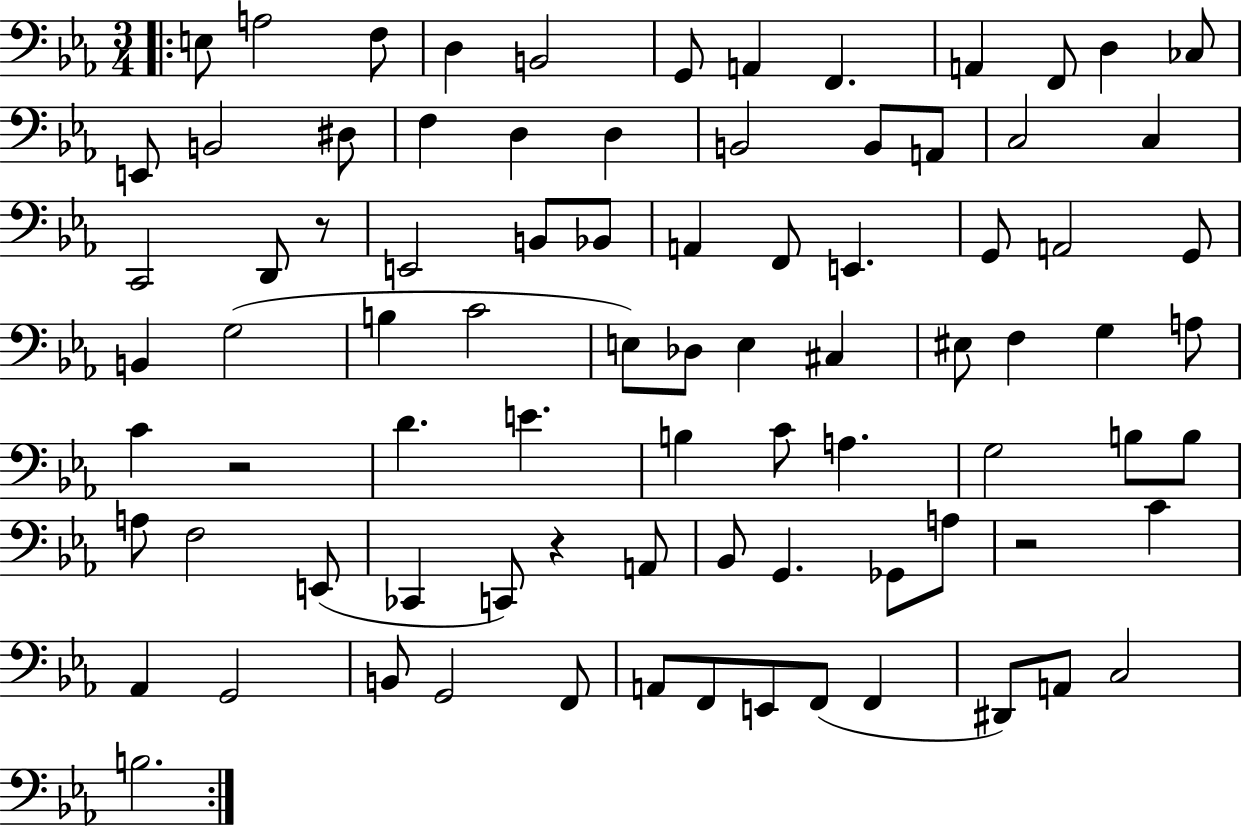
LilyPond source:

{
  \clef bass
  \numericTimeSignature
  \time 3/4
  \key ees \major
  \repeat volta 2 { \bar ".|:" e8 a2 f8 | d4 b,2 | g,8 a,4 f,4. | a,4 f,8 d4 ces8 | \break e,8 b,2 dis8 | f4 d4 d4 | b,2 b,8 a,8 | c2 c4 | \break c,2 d,8 r8 | e,2 b,8 bes,8 | a,4 f,8 e,4. | g,8 a,2 g,8 | \break b,4 g2( | b4 c'2 | e8) des8 e4 cis4 | eis8 f4 g4 a8 | \break c'4 r2 | d'4. e'4. | b4 c'8 a4. | g2 b8 b8 | \break a8 f2 e,8( | ces,4 c,8) r4 a,8 | bes,8 g,4. ges,8 a8 | r2 c'4 | \break aes,4 g,2 | b,8 g,2 f,8 | a,8 f,8 e,8 f,8( f,4 | dis,8) a,8 c2 | \break b2. | }
}